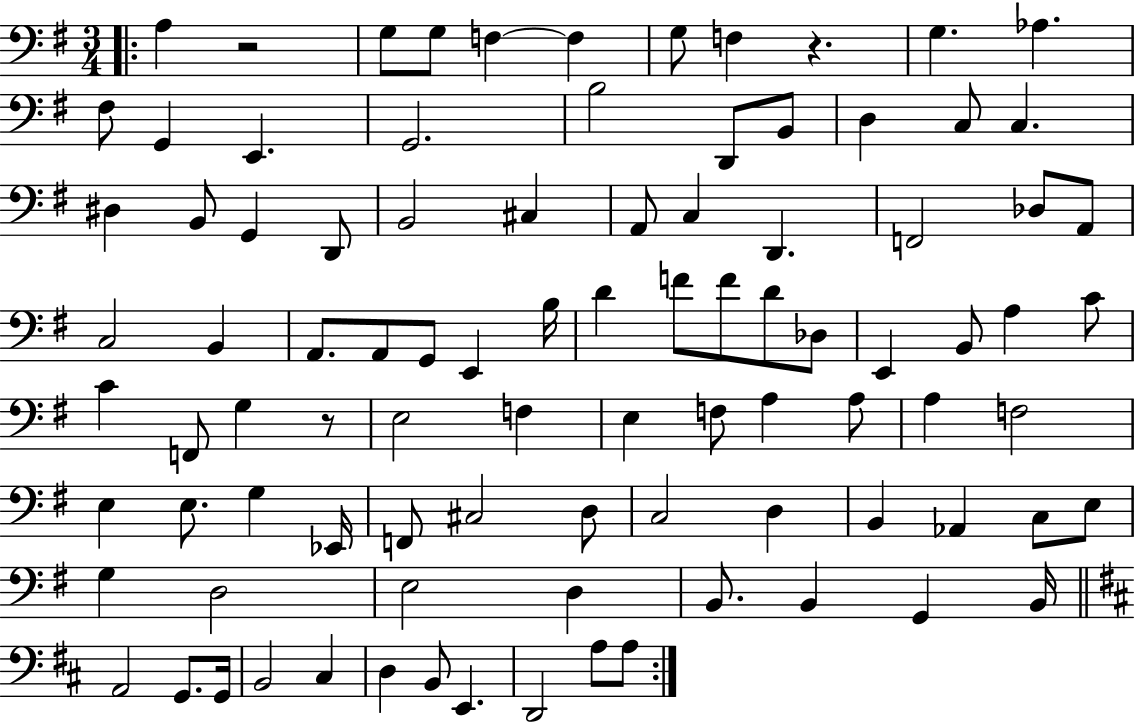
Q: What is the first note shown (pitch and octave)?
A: A3